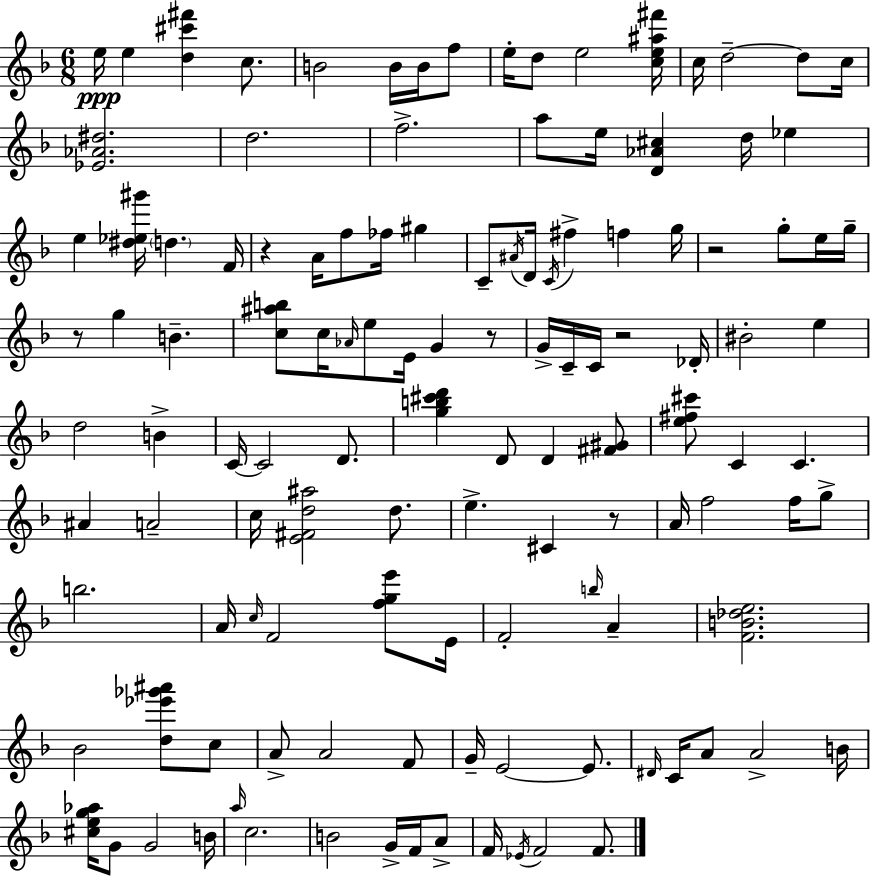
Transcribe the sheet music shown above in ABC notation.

X:1
T:
M:6/8
L:1/8
K:Dm
!ppp!e/2 e2 [d^c'^f']2 =c3/2 | =B4 =B/2 =B/2 f | .e/2 d e4 [ce^a^f']/2 | c/2 !tenuto!d4- d c/2 |
[_E_A^d]6 | d6 | !accent!f6 | a e/2 [D_A^c]2 d/2 _e2 |
e2 [^d_e^g']/2 =d3 F/2 | z2 A/2 f _f/2 ^g2 | !tenuto!C {/^A/2} D/2 {/C/2} !accent!^f2 =f2 g/2 | z4 .g e/2 !tenuto!g/2 |
z g2 !tenuto!=B3 | [c^a=b] c/2 {_A/2} e E/2 G2 z | !accent!G/2 !tenuto!C/2 C/2 z4 ._D/2 | .^B4 e2 |
d4 !accent!=B2 | C/2- C4 D3/2 | [g=b^c'd']2 D D2 [^F^G] | [e^f^c'] =C2 =C3 |
^A2 !tenuto!=A4 | c/2 [E^Fd^a]4 d3/2 | !accent!e3 ^C2 z | A/2 f4 f/2 !accent!g |
=b6 | A/2 {c/2} F4 [fge'] E/2 | .F4 {=b/2} !tenuto!A2 | [F=B_de]6 |
B4 [d_e'_g'^a'] c | !accent!A A4 F | !tenuto!G/2 E4- E3/2 | {^D/2} C/2 A !accent!A4 =B/2 |
[^ceg_a]/2 G G4 =B/2 | {a/2} c6 | =B4 !accent!G/2 F/2 !accent!A | F/2 {/_E/2} F4 F3/2 |]